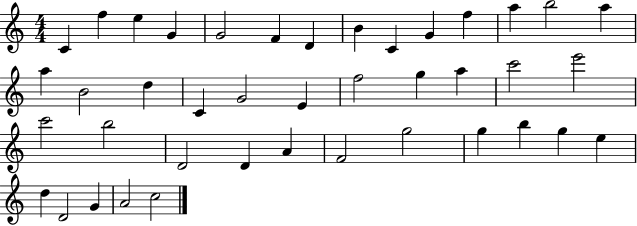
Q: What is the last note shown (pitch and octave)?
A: C5